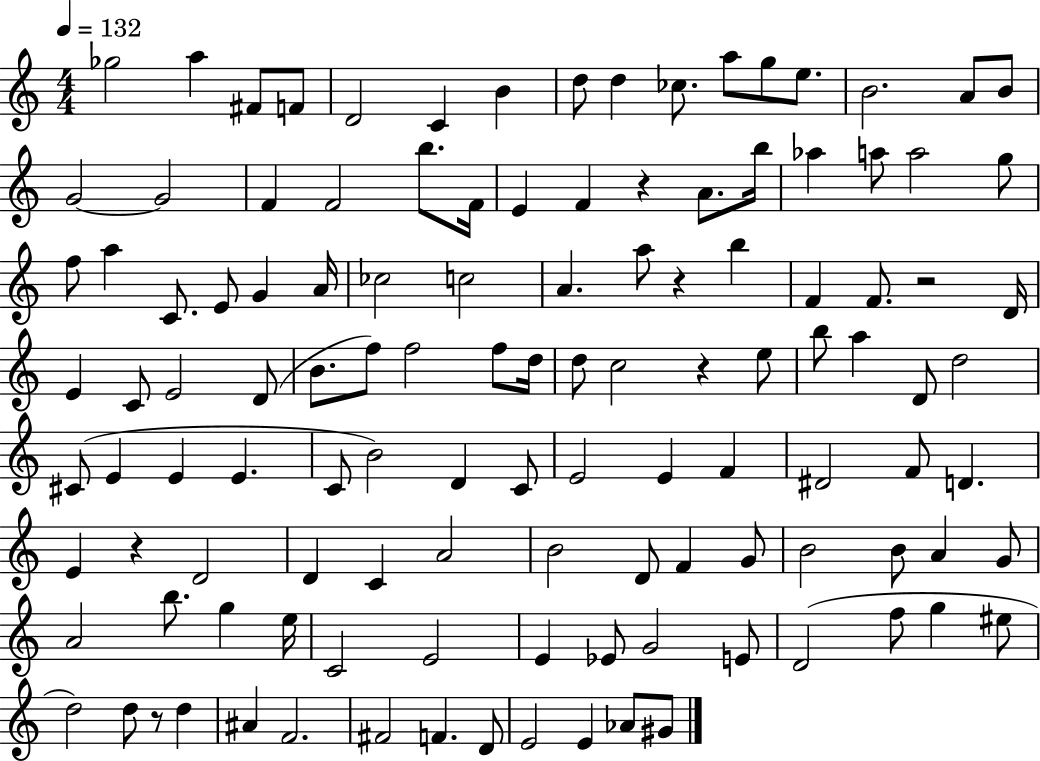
Gb5/h A5/q F#4/e F4/e D4/h C4/q B4/q D5/e D5/q Cb5/e. A5/e G5/e E5/e. B4/h. A4/e B4/e G4/h G4/h F4/q F4/h B5/e. F4/s E4/q F4/q R/q A4/e. B5/s Ab5/q A5/e A5/h G5/e F5/e A5/q C4/e. E4/e G4/q A4/s Cb5/h C5/h A4/q. A5/e R/q B5/q F4/q F4/e. R/h D4/s E4/q C4/e E4/h D4/e B4/e. F5/e F5/h F5/e D5/s D5/e C5/h R/q E5/e B5/e A5/q D4/e D5/h C#4/e E4/q E4/q E4/q. C4/e B4/h D4/q C4/e E4/h E4/q F4/q D#4/h F4/e D4/q. E4/q R/q D4/h D4/q C4/q A4/h B4/h D4/e F4/q G4/e B4/h B4/e A4/q G4/e A4/h B5/e. G5/q E5/s C4/h E4/h E4/q Eb4/e G4/h E4/e D4/h F5/e G5/q E#5/e D5/h D5/e R/e D5/q A#4/q F4/h. F#4/h F4/q. D4/e E4/h E4/q Ab4/e G#4/e